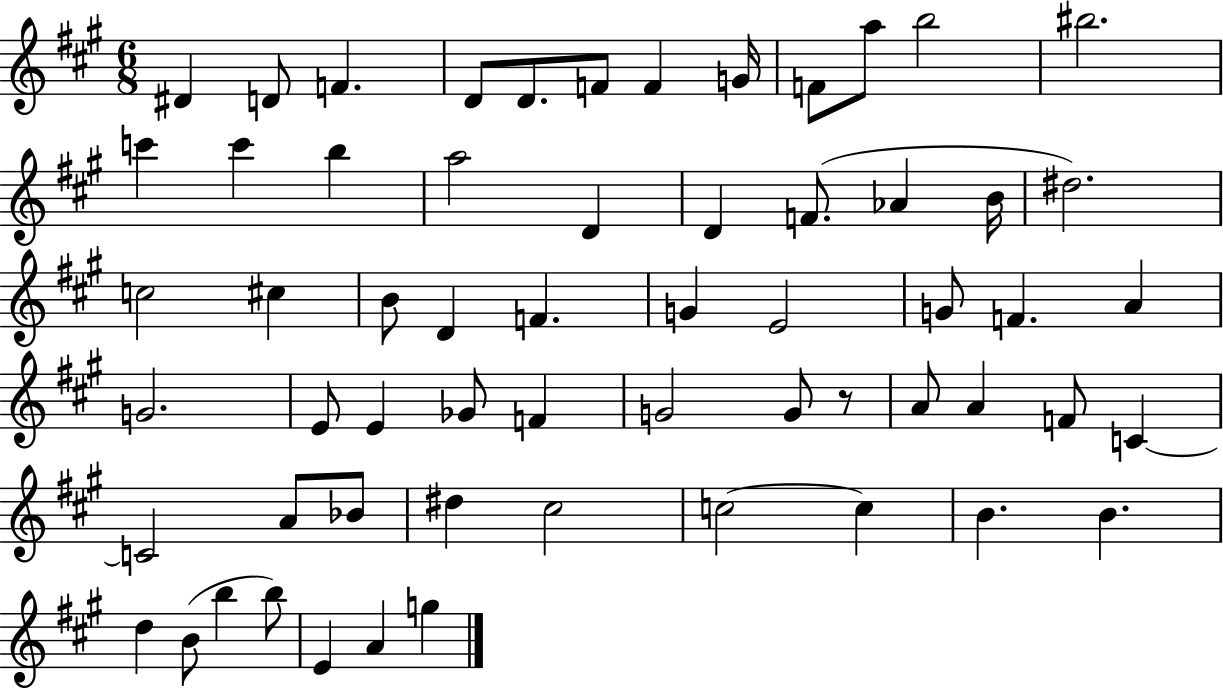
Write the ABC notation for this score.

X:1
T:
M:6/8
L:1/8
K:A
^D2 =D =F3 | D D3/2 =F =F2 =G/2 | =F a b4 | ^b6 |
=c'2 =c'2 b2 | a4 D2 | D2 (=F3/2 _A2 B/2 | ^d6) |
=c4 ^c2 | B D2 =F3 | =G2 E4 | =G =F3 A2 |
=G6 | E E2 _G =F2 | =G4 =G z | A A2 =F =C2- |
=C4 A _B | ^d2 c4 | =c4- =c2 | B3 B3 |
d2 (B b2 b) | E2 A2 =g2 |]